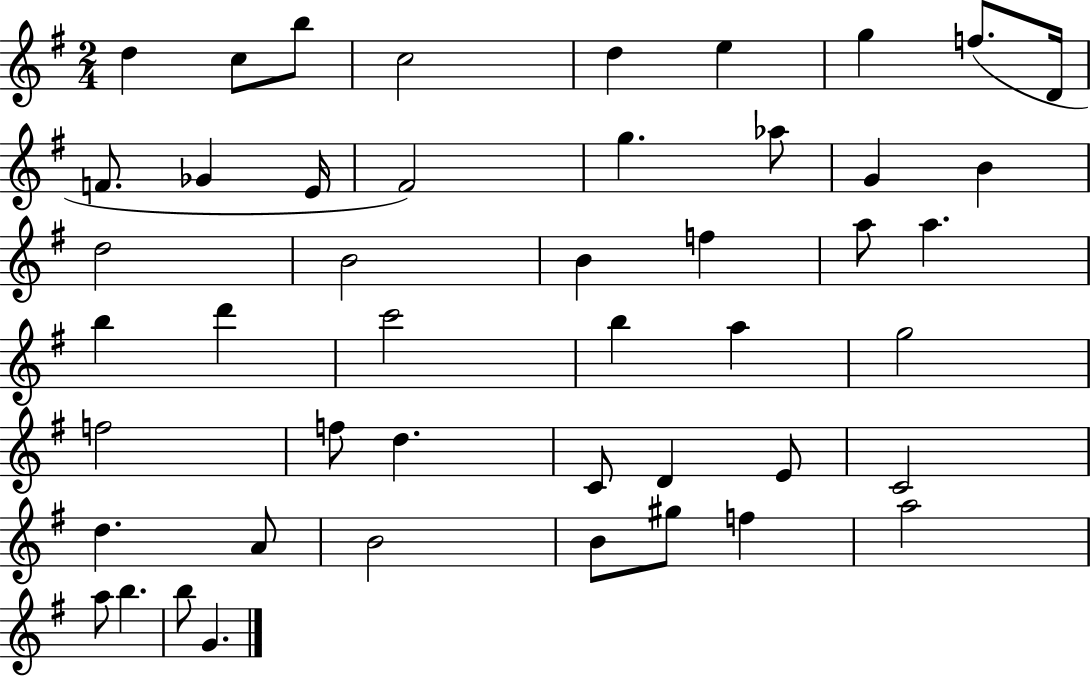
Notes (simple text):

D5/q C5/e B5/e C5/h D5/q E5/q G5/q F5/e. D4/s F4/e. Gb4/q E4/s F#4/h G5/q. Ab5/e G4/q B4/q D5/h B4/h B4/q F5/q A5/e A5/q. B5/q D6/q C6/h B5/q A5/q G5/h F5/h F5/e D5/q. C4/e D4/q E4/e C4/h D5/q. A4/e B4/h B4/e G#5/e F5/q A5/h A5/e B5/q. B5/e G4/q.